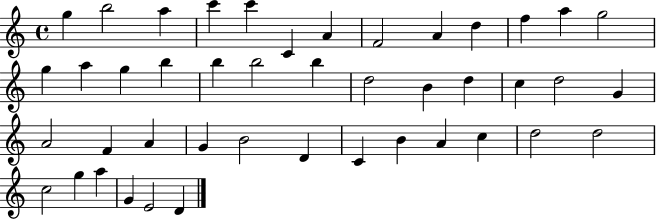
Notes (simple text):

G5/q B5/h A5/q C6/q C6/q C4/q A4/q F4/h A4/q D5/q F5/q A5/q G5/h G5/q A5/q G5/q B5/q B5/q B5/h B5/q D5/h B4/q D5/q C5/q D5/h G4/q A4/h F4/q A4/q G4/q B4/h D4/q C4/q B4/q A4/q C5/q D5/h D5/h C5/h G5/q A5/q G4/q E4/h D4/q